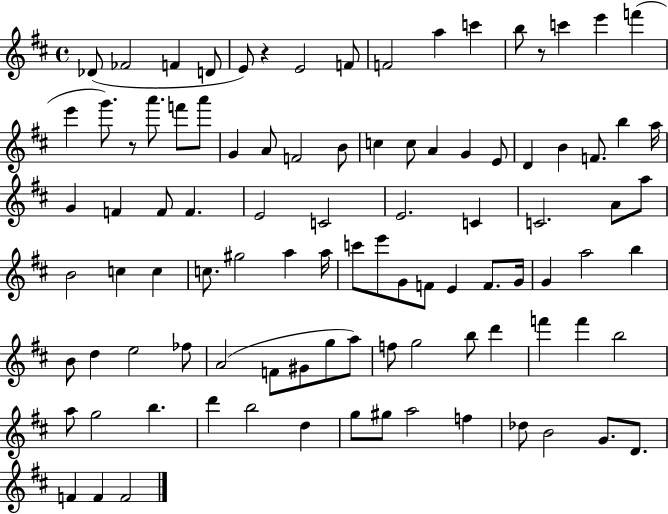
Db4/e Fb4/h F4/q D4/e E4/e R/q E4/h F4/e F4/h A5/q C6/q B5/e R/e C6/q E6/q F6/q E6/q G6/e. R/e A6/e. F6/e A6/e G4/q A4/e F4/h B4/e C5/q C5/e A4/q G4/q E4/e D4/q B4/q F4/e. B5/q A5/s G4/q F4/q F4/e F4/q. E4/h C4/h E4/h. C4/q C4/h. A4/e A5/e B4/h C5/q C5/q C5/e. G#5/h A5/q A5/s C6/e E6/e G4/e F4/e E4/q F4/e. G4/s G4/q A5/h B5/q B4/e D5/q E5/h Fb5/e A4/h F4/e G#4/e G5/e A5/e F5/e G5/h B5/e D6/q F6/q F6/q B5/h A5/e G5/h B5/q. D6/q B5/h D5/q G5/e G#5/e A5/h F5/q Db5/e B4/h G4/e. D4/e. F4/q F4/q F4/h